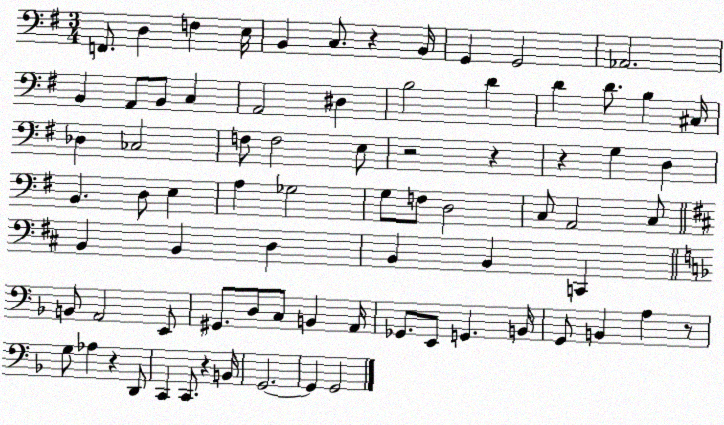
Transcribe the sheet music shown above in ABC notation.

X:1
T:
M:3/4
L:1/8
K:G clef=bass
=F,,3/2 D,2 =F,2 E,/2 | B,,2 C,3/2 z2 B,,/2 | G,,2 G,,4 | _A,,6 |
B,,2 A,, B,, C,2 | A,,4 ^D,2 | B,4 D2 | D2 D3/2 B,2 ^C,/2 |
_D,2 _C,4 | =F, =F,4 E, | z4 z2 | z2 G,2 D,2 |
B,,3 D, E,2 | A,2 _G,4 | G, =F, D,4 | C, A,,4 C, ||
K:Bm clef=bass
B,,2 B,,2 D,2 | B,,2 B,,2 =C,,2 ||
K:F clef=bass
=B,, A,,4 E,, | ^G,,3/2 D, C, =B,,2 A,,/2 | _G,,3/2 E,, =G,,3 =B,,/2 | G,, =B,,2 A,2 z |
G, _A,2 z2 D,, | C,,2 C,,3/2 z2 =B,,/2 | G,,6- | G,,2 G,,4 |]